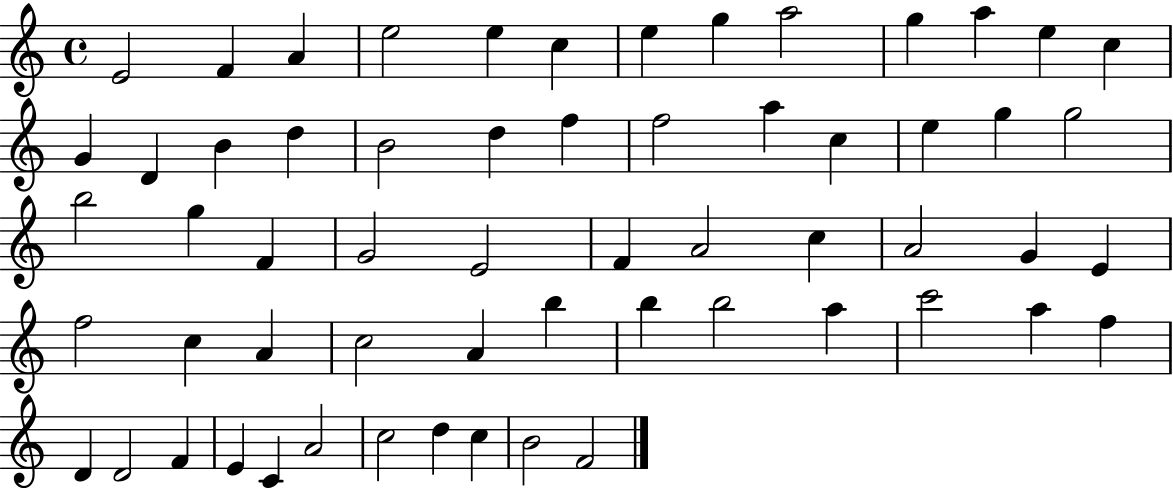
E4/h F4/q A4/q E5/h E5/q C5/q E5/q G5/q A5/h G5/q A5/q E5/q C5/q G4/q D4/q B4/q D5/q B4/h D5/q F5/q F5/h A5/q C5/q E5/q G5/q G5/h B5/h G5/q F4/q G4/h E4/h F4/q A4/h C5/q A4/h G4/q E4/q F5/h C5/q A4/q C5/h A4/q B5/q B5/q B5/h A5/q C6/h A5/q F5/q D4/q D4/h F4/q E4/q C4/q A4/h C5/h D5/q C5/q B4/h F4/h